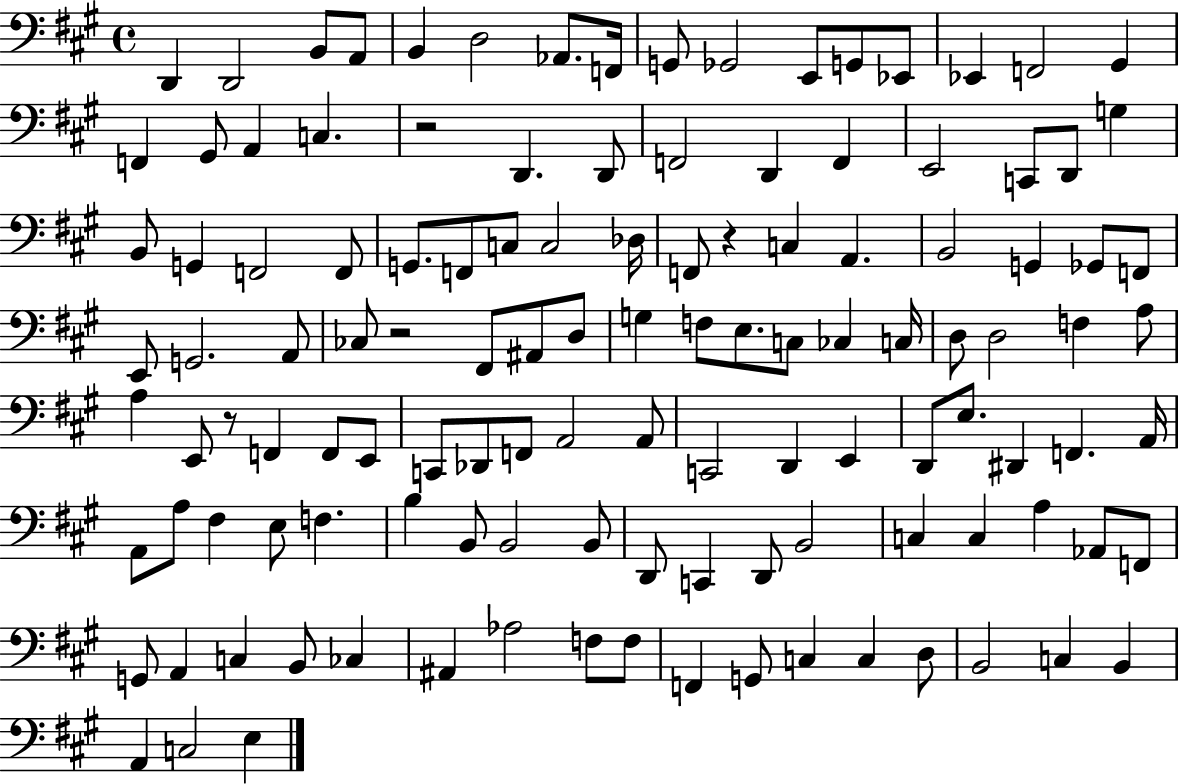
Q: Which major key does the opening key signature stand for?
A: A major